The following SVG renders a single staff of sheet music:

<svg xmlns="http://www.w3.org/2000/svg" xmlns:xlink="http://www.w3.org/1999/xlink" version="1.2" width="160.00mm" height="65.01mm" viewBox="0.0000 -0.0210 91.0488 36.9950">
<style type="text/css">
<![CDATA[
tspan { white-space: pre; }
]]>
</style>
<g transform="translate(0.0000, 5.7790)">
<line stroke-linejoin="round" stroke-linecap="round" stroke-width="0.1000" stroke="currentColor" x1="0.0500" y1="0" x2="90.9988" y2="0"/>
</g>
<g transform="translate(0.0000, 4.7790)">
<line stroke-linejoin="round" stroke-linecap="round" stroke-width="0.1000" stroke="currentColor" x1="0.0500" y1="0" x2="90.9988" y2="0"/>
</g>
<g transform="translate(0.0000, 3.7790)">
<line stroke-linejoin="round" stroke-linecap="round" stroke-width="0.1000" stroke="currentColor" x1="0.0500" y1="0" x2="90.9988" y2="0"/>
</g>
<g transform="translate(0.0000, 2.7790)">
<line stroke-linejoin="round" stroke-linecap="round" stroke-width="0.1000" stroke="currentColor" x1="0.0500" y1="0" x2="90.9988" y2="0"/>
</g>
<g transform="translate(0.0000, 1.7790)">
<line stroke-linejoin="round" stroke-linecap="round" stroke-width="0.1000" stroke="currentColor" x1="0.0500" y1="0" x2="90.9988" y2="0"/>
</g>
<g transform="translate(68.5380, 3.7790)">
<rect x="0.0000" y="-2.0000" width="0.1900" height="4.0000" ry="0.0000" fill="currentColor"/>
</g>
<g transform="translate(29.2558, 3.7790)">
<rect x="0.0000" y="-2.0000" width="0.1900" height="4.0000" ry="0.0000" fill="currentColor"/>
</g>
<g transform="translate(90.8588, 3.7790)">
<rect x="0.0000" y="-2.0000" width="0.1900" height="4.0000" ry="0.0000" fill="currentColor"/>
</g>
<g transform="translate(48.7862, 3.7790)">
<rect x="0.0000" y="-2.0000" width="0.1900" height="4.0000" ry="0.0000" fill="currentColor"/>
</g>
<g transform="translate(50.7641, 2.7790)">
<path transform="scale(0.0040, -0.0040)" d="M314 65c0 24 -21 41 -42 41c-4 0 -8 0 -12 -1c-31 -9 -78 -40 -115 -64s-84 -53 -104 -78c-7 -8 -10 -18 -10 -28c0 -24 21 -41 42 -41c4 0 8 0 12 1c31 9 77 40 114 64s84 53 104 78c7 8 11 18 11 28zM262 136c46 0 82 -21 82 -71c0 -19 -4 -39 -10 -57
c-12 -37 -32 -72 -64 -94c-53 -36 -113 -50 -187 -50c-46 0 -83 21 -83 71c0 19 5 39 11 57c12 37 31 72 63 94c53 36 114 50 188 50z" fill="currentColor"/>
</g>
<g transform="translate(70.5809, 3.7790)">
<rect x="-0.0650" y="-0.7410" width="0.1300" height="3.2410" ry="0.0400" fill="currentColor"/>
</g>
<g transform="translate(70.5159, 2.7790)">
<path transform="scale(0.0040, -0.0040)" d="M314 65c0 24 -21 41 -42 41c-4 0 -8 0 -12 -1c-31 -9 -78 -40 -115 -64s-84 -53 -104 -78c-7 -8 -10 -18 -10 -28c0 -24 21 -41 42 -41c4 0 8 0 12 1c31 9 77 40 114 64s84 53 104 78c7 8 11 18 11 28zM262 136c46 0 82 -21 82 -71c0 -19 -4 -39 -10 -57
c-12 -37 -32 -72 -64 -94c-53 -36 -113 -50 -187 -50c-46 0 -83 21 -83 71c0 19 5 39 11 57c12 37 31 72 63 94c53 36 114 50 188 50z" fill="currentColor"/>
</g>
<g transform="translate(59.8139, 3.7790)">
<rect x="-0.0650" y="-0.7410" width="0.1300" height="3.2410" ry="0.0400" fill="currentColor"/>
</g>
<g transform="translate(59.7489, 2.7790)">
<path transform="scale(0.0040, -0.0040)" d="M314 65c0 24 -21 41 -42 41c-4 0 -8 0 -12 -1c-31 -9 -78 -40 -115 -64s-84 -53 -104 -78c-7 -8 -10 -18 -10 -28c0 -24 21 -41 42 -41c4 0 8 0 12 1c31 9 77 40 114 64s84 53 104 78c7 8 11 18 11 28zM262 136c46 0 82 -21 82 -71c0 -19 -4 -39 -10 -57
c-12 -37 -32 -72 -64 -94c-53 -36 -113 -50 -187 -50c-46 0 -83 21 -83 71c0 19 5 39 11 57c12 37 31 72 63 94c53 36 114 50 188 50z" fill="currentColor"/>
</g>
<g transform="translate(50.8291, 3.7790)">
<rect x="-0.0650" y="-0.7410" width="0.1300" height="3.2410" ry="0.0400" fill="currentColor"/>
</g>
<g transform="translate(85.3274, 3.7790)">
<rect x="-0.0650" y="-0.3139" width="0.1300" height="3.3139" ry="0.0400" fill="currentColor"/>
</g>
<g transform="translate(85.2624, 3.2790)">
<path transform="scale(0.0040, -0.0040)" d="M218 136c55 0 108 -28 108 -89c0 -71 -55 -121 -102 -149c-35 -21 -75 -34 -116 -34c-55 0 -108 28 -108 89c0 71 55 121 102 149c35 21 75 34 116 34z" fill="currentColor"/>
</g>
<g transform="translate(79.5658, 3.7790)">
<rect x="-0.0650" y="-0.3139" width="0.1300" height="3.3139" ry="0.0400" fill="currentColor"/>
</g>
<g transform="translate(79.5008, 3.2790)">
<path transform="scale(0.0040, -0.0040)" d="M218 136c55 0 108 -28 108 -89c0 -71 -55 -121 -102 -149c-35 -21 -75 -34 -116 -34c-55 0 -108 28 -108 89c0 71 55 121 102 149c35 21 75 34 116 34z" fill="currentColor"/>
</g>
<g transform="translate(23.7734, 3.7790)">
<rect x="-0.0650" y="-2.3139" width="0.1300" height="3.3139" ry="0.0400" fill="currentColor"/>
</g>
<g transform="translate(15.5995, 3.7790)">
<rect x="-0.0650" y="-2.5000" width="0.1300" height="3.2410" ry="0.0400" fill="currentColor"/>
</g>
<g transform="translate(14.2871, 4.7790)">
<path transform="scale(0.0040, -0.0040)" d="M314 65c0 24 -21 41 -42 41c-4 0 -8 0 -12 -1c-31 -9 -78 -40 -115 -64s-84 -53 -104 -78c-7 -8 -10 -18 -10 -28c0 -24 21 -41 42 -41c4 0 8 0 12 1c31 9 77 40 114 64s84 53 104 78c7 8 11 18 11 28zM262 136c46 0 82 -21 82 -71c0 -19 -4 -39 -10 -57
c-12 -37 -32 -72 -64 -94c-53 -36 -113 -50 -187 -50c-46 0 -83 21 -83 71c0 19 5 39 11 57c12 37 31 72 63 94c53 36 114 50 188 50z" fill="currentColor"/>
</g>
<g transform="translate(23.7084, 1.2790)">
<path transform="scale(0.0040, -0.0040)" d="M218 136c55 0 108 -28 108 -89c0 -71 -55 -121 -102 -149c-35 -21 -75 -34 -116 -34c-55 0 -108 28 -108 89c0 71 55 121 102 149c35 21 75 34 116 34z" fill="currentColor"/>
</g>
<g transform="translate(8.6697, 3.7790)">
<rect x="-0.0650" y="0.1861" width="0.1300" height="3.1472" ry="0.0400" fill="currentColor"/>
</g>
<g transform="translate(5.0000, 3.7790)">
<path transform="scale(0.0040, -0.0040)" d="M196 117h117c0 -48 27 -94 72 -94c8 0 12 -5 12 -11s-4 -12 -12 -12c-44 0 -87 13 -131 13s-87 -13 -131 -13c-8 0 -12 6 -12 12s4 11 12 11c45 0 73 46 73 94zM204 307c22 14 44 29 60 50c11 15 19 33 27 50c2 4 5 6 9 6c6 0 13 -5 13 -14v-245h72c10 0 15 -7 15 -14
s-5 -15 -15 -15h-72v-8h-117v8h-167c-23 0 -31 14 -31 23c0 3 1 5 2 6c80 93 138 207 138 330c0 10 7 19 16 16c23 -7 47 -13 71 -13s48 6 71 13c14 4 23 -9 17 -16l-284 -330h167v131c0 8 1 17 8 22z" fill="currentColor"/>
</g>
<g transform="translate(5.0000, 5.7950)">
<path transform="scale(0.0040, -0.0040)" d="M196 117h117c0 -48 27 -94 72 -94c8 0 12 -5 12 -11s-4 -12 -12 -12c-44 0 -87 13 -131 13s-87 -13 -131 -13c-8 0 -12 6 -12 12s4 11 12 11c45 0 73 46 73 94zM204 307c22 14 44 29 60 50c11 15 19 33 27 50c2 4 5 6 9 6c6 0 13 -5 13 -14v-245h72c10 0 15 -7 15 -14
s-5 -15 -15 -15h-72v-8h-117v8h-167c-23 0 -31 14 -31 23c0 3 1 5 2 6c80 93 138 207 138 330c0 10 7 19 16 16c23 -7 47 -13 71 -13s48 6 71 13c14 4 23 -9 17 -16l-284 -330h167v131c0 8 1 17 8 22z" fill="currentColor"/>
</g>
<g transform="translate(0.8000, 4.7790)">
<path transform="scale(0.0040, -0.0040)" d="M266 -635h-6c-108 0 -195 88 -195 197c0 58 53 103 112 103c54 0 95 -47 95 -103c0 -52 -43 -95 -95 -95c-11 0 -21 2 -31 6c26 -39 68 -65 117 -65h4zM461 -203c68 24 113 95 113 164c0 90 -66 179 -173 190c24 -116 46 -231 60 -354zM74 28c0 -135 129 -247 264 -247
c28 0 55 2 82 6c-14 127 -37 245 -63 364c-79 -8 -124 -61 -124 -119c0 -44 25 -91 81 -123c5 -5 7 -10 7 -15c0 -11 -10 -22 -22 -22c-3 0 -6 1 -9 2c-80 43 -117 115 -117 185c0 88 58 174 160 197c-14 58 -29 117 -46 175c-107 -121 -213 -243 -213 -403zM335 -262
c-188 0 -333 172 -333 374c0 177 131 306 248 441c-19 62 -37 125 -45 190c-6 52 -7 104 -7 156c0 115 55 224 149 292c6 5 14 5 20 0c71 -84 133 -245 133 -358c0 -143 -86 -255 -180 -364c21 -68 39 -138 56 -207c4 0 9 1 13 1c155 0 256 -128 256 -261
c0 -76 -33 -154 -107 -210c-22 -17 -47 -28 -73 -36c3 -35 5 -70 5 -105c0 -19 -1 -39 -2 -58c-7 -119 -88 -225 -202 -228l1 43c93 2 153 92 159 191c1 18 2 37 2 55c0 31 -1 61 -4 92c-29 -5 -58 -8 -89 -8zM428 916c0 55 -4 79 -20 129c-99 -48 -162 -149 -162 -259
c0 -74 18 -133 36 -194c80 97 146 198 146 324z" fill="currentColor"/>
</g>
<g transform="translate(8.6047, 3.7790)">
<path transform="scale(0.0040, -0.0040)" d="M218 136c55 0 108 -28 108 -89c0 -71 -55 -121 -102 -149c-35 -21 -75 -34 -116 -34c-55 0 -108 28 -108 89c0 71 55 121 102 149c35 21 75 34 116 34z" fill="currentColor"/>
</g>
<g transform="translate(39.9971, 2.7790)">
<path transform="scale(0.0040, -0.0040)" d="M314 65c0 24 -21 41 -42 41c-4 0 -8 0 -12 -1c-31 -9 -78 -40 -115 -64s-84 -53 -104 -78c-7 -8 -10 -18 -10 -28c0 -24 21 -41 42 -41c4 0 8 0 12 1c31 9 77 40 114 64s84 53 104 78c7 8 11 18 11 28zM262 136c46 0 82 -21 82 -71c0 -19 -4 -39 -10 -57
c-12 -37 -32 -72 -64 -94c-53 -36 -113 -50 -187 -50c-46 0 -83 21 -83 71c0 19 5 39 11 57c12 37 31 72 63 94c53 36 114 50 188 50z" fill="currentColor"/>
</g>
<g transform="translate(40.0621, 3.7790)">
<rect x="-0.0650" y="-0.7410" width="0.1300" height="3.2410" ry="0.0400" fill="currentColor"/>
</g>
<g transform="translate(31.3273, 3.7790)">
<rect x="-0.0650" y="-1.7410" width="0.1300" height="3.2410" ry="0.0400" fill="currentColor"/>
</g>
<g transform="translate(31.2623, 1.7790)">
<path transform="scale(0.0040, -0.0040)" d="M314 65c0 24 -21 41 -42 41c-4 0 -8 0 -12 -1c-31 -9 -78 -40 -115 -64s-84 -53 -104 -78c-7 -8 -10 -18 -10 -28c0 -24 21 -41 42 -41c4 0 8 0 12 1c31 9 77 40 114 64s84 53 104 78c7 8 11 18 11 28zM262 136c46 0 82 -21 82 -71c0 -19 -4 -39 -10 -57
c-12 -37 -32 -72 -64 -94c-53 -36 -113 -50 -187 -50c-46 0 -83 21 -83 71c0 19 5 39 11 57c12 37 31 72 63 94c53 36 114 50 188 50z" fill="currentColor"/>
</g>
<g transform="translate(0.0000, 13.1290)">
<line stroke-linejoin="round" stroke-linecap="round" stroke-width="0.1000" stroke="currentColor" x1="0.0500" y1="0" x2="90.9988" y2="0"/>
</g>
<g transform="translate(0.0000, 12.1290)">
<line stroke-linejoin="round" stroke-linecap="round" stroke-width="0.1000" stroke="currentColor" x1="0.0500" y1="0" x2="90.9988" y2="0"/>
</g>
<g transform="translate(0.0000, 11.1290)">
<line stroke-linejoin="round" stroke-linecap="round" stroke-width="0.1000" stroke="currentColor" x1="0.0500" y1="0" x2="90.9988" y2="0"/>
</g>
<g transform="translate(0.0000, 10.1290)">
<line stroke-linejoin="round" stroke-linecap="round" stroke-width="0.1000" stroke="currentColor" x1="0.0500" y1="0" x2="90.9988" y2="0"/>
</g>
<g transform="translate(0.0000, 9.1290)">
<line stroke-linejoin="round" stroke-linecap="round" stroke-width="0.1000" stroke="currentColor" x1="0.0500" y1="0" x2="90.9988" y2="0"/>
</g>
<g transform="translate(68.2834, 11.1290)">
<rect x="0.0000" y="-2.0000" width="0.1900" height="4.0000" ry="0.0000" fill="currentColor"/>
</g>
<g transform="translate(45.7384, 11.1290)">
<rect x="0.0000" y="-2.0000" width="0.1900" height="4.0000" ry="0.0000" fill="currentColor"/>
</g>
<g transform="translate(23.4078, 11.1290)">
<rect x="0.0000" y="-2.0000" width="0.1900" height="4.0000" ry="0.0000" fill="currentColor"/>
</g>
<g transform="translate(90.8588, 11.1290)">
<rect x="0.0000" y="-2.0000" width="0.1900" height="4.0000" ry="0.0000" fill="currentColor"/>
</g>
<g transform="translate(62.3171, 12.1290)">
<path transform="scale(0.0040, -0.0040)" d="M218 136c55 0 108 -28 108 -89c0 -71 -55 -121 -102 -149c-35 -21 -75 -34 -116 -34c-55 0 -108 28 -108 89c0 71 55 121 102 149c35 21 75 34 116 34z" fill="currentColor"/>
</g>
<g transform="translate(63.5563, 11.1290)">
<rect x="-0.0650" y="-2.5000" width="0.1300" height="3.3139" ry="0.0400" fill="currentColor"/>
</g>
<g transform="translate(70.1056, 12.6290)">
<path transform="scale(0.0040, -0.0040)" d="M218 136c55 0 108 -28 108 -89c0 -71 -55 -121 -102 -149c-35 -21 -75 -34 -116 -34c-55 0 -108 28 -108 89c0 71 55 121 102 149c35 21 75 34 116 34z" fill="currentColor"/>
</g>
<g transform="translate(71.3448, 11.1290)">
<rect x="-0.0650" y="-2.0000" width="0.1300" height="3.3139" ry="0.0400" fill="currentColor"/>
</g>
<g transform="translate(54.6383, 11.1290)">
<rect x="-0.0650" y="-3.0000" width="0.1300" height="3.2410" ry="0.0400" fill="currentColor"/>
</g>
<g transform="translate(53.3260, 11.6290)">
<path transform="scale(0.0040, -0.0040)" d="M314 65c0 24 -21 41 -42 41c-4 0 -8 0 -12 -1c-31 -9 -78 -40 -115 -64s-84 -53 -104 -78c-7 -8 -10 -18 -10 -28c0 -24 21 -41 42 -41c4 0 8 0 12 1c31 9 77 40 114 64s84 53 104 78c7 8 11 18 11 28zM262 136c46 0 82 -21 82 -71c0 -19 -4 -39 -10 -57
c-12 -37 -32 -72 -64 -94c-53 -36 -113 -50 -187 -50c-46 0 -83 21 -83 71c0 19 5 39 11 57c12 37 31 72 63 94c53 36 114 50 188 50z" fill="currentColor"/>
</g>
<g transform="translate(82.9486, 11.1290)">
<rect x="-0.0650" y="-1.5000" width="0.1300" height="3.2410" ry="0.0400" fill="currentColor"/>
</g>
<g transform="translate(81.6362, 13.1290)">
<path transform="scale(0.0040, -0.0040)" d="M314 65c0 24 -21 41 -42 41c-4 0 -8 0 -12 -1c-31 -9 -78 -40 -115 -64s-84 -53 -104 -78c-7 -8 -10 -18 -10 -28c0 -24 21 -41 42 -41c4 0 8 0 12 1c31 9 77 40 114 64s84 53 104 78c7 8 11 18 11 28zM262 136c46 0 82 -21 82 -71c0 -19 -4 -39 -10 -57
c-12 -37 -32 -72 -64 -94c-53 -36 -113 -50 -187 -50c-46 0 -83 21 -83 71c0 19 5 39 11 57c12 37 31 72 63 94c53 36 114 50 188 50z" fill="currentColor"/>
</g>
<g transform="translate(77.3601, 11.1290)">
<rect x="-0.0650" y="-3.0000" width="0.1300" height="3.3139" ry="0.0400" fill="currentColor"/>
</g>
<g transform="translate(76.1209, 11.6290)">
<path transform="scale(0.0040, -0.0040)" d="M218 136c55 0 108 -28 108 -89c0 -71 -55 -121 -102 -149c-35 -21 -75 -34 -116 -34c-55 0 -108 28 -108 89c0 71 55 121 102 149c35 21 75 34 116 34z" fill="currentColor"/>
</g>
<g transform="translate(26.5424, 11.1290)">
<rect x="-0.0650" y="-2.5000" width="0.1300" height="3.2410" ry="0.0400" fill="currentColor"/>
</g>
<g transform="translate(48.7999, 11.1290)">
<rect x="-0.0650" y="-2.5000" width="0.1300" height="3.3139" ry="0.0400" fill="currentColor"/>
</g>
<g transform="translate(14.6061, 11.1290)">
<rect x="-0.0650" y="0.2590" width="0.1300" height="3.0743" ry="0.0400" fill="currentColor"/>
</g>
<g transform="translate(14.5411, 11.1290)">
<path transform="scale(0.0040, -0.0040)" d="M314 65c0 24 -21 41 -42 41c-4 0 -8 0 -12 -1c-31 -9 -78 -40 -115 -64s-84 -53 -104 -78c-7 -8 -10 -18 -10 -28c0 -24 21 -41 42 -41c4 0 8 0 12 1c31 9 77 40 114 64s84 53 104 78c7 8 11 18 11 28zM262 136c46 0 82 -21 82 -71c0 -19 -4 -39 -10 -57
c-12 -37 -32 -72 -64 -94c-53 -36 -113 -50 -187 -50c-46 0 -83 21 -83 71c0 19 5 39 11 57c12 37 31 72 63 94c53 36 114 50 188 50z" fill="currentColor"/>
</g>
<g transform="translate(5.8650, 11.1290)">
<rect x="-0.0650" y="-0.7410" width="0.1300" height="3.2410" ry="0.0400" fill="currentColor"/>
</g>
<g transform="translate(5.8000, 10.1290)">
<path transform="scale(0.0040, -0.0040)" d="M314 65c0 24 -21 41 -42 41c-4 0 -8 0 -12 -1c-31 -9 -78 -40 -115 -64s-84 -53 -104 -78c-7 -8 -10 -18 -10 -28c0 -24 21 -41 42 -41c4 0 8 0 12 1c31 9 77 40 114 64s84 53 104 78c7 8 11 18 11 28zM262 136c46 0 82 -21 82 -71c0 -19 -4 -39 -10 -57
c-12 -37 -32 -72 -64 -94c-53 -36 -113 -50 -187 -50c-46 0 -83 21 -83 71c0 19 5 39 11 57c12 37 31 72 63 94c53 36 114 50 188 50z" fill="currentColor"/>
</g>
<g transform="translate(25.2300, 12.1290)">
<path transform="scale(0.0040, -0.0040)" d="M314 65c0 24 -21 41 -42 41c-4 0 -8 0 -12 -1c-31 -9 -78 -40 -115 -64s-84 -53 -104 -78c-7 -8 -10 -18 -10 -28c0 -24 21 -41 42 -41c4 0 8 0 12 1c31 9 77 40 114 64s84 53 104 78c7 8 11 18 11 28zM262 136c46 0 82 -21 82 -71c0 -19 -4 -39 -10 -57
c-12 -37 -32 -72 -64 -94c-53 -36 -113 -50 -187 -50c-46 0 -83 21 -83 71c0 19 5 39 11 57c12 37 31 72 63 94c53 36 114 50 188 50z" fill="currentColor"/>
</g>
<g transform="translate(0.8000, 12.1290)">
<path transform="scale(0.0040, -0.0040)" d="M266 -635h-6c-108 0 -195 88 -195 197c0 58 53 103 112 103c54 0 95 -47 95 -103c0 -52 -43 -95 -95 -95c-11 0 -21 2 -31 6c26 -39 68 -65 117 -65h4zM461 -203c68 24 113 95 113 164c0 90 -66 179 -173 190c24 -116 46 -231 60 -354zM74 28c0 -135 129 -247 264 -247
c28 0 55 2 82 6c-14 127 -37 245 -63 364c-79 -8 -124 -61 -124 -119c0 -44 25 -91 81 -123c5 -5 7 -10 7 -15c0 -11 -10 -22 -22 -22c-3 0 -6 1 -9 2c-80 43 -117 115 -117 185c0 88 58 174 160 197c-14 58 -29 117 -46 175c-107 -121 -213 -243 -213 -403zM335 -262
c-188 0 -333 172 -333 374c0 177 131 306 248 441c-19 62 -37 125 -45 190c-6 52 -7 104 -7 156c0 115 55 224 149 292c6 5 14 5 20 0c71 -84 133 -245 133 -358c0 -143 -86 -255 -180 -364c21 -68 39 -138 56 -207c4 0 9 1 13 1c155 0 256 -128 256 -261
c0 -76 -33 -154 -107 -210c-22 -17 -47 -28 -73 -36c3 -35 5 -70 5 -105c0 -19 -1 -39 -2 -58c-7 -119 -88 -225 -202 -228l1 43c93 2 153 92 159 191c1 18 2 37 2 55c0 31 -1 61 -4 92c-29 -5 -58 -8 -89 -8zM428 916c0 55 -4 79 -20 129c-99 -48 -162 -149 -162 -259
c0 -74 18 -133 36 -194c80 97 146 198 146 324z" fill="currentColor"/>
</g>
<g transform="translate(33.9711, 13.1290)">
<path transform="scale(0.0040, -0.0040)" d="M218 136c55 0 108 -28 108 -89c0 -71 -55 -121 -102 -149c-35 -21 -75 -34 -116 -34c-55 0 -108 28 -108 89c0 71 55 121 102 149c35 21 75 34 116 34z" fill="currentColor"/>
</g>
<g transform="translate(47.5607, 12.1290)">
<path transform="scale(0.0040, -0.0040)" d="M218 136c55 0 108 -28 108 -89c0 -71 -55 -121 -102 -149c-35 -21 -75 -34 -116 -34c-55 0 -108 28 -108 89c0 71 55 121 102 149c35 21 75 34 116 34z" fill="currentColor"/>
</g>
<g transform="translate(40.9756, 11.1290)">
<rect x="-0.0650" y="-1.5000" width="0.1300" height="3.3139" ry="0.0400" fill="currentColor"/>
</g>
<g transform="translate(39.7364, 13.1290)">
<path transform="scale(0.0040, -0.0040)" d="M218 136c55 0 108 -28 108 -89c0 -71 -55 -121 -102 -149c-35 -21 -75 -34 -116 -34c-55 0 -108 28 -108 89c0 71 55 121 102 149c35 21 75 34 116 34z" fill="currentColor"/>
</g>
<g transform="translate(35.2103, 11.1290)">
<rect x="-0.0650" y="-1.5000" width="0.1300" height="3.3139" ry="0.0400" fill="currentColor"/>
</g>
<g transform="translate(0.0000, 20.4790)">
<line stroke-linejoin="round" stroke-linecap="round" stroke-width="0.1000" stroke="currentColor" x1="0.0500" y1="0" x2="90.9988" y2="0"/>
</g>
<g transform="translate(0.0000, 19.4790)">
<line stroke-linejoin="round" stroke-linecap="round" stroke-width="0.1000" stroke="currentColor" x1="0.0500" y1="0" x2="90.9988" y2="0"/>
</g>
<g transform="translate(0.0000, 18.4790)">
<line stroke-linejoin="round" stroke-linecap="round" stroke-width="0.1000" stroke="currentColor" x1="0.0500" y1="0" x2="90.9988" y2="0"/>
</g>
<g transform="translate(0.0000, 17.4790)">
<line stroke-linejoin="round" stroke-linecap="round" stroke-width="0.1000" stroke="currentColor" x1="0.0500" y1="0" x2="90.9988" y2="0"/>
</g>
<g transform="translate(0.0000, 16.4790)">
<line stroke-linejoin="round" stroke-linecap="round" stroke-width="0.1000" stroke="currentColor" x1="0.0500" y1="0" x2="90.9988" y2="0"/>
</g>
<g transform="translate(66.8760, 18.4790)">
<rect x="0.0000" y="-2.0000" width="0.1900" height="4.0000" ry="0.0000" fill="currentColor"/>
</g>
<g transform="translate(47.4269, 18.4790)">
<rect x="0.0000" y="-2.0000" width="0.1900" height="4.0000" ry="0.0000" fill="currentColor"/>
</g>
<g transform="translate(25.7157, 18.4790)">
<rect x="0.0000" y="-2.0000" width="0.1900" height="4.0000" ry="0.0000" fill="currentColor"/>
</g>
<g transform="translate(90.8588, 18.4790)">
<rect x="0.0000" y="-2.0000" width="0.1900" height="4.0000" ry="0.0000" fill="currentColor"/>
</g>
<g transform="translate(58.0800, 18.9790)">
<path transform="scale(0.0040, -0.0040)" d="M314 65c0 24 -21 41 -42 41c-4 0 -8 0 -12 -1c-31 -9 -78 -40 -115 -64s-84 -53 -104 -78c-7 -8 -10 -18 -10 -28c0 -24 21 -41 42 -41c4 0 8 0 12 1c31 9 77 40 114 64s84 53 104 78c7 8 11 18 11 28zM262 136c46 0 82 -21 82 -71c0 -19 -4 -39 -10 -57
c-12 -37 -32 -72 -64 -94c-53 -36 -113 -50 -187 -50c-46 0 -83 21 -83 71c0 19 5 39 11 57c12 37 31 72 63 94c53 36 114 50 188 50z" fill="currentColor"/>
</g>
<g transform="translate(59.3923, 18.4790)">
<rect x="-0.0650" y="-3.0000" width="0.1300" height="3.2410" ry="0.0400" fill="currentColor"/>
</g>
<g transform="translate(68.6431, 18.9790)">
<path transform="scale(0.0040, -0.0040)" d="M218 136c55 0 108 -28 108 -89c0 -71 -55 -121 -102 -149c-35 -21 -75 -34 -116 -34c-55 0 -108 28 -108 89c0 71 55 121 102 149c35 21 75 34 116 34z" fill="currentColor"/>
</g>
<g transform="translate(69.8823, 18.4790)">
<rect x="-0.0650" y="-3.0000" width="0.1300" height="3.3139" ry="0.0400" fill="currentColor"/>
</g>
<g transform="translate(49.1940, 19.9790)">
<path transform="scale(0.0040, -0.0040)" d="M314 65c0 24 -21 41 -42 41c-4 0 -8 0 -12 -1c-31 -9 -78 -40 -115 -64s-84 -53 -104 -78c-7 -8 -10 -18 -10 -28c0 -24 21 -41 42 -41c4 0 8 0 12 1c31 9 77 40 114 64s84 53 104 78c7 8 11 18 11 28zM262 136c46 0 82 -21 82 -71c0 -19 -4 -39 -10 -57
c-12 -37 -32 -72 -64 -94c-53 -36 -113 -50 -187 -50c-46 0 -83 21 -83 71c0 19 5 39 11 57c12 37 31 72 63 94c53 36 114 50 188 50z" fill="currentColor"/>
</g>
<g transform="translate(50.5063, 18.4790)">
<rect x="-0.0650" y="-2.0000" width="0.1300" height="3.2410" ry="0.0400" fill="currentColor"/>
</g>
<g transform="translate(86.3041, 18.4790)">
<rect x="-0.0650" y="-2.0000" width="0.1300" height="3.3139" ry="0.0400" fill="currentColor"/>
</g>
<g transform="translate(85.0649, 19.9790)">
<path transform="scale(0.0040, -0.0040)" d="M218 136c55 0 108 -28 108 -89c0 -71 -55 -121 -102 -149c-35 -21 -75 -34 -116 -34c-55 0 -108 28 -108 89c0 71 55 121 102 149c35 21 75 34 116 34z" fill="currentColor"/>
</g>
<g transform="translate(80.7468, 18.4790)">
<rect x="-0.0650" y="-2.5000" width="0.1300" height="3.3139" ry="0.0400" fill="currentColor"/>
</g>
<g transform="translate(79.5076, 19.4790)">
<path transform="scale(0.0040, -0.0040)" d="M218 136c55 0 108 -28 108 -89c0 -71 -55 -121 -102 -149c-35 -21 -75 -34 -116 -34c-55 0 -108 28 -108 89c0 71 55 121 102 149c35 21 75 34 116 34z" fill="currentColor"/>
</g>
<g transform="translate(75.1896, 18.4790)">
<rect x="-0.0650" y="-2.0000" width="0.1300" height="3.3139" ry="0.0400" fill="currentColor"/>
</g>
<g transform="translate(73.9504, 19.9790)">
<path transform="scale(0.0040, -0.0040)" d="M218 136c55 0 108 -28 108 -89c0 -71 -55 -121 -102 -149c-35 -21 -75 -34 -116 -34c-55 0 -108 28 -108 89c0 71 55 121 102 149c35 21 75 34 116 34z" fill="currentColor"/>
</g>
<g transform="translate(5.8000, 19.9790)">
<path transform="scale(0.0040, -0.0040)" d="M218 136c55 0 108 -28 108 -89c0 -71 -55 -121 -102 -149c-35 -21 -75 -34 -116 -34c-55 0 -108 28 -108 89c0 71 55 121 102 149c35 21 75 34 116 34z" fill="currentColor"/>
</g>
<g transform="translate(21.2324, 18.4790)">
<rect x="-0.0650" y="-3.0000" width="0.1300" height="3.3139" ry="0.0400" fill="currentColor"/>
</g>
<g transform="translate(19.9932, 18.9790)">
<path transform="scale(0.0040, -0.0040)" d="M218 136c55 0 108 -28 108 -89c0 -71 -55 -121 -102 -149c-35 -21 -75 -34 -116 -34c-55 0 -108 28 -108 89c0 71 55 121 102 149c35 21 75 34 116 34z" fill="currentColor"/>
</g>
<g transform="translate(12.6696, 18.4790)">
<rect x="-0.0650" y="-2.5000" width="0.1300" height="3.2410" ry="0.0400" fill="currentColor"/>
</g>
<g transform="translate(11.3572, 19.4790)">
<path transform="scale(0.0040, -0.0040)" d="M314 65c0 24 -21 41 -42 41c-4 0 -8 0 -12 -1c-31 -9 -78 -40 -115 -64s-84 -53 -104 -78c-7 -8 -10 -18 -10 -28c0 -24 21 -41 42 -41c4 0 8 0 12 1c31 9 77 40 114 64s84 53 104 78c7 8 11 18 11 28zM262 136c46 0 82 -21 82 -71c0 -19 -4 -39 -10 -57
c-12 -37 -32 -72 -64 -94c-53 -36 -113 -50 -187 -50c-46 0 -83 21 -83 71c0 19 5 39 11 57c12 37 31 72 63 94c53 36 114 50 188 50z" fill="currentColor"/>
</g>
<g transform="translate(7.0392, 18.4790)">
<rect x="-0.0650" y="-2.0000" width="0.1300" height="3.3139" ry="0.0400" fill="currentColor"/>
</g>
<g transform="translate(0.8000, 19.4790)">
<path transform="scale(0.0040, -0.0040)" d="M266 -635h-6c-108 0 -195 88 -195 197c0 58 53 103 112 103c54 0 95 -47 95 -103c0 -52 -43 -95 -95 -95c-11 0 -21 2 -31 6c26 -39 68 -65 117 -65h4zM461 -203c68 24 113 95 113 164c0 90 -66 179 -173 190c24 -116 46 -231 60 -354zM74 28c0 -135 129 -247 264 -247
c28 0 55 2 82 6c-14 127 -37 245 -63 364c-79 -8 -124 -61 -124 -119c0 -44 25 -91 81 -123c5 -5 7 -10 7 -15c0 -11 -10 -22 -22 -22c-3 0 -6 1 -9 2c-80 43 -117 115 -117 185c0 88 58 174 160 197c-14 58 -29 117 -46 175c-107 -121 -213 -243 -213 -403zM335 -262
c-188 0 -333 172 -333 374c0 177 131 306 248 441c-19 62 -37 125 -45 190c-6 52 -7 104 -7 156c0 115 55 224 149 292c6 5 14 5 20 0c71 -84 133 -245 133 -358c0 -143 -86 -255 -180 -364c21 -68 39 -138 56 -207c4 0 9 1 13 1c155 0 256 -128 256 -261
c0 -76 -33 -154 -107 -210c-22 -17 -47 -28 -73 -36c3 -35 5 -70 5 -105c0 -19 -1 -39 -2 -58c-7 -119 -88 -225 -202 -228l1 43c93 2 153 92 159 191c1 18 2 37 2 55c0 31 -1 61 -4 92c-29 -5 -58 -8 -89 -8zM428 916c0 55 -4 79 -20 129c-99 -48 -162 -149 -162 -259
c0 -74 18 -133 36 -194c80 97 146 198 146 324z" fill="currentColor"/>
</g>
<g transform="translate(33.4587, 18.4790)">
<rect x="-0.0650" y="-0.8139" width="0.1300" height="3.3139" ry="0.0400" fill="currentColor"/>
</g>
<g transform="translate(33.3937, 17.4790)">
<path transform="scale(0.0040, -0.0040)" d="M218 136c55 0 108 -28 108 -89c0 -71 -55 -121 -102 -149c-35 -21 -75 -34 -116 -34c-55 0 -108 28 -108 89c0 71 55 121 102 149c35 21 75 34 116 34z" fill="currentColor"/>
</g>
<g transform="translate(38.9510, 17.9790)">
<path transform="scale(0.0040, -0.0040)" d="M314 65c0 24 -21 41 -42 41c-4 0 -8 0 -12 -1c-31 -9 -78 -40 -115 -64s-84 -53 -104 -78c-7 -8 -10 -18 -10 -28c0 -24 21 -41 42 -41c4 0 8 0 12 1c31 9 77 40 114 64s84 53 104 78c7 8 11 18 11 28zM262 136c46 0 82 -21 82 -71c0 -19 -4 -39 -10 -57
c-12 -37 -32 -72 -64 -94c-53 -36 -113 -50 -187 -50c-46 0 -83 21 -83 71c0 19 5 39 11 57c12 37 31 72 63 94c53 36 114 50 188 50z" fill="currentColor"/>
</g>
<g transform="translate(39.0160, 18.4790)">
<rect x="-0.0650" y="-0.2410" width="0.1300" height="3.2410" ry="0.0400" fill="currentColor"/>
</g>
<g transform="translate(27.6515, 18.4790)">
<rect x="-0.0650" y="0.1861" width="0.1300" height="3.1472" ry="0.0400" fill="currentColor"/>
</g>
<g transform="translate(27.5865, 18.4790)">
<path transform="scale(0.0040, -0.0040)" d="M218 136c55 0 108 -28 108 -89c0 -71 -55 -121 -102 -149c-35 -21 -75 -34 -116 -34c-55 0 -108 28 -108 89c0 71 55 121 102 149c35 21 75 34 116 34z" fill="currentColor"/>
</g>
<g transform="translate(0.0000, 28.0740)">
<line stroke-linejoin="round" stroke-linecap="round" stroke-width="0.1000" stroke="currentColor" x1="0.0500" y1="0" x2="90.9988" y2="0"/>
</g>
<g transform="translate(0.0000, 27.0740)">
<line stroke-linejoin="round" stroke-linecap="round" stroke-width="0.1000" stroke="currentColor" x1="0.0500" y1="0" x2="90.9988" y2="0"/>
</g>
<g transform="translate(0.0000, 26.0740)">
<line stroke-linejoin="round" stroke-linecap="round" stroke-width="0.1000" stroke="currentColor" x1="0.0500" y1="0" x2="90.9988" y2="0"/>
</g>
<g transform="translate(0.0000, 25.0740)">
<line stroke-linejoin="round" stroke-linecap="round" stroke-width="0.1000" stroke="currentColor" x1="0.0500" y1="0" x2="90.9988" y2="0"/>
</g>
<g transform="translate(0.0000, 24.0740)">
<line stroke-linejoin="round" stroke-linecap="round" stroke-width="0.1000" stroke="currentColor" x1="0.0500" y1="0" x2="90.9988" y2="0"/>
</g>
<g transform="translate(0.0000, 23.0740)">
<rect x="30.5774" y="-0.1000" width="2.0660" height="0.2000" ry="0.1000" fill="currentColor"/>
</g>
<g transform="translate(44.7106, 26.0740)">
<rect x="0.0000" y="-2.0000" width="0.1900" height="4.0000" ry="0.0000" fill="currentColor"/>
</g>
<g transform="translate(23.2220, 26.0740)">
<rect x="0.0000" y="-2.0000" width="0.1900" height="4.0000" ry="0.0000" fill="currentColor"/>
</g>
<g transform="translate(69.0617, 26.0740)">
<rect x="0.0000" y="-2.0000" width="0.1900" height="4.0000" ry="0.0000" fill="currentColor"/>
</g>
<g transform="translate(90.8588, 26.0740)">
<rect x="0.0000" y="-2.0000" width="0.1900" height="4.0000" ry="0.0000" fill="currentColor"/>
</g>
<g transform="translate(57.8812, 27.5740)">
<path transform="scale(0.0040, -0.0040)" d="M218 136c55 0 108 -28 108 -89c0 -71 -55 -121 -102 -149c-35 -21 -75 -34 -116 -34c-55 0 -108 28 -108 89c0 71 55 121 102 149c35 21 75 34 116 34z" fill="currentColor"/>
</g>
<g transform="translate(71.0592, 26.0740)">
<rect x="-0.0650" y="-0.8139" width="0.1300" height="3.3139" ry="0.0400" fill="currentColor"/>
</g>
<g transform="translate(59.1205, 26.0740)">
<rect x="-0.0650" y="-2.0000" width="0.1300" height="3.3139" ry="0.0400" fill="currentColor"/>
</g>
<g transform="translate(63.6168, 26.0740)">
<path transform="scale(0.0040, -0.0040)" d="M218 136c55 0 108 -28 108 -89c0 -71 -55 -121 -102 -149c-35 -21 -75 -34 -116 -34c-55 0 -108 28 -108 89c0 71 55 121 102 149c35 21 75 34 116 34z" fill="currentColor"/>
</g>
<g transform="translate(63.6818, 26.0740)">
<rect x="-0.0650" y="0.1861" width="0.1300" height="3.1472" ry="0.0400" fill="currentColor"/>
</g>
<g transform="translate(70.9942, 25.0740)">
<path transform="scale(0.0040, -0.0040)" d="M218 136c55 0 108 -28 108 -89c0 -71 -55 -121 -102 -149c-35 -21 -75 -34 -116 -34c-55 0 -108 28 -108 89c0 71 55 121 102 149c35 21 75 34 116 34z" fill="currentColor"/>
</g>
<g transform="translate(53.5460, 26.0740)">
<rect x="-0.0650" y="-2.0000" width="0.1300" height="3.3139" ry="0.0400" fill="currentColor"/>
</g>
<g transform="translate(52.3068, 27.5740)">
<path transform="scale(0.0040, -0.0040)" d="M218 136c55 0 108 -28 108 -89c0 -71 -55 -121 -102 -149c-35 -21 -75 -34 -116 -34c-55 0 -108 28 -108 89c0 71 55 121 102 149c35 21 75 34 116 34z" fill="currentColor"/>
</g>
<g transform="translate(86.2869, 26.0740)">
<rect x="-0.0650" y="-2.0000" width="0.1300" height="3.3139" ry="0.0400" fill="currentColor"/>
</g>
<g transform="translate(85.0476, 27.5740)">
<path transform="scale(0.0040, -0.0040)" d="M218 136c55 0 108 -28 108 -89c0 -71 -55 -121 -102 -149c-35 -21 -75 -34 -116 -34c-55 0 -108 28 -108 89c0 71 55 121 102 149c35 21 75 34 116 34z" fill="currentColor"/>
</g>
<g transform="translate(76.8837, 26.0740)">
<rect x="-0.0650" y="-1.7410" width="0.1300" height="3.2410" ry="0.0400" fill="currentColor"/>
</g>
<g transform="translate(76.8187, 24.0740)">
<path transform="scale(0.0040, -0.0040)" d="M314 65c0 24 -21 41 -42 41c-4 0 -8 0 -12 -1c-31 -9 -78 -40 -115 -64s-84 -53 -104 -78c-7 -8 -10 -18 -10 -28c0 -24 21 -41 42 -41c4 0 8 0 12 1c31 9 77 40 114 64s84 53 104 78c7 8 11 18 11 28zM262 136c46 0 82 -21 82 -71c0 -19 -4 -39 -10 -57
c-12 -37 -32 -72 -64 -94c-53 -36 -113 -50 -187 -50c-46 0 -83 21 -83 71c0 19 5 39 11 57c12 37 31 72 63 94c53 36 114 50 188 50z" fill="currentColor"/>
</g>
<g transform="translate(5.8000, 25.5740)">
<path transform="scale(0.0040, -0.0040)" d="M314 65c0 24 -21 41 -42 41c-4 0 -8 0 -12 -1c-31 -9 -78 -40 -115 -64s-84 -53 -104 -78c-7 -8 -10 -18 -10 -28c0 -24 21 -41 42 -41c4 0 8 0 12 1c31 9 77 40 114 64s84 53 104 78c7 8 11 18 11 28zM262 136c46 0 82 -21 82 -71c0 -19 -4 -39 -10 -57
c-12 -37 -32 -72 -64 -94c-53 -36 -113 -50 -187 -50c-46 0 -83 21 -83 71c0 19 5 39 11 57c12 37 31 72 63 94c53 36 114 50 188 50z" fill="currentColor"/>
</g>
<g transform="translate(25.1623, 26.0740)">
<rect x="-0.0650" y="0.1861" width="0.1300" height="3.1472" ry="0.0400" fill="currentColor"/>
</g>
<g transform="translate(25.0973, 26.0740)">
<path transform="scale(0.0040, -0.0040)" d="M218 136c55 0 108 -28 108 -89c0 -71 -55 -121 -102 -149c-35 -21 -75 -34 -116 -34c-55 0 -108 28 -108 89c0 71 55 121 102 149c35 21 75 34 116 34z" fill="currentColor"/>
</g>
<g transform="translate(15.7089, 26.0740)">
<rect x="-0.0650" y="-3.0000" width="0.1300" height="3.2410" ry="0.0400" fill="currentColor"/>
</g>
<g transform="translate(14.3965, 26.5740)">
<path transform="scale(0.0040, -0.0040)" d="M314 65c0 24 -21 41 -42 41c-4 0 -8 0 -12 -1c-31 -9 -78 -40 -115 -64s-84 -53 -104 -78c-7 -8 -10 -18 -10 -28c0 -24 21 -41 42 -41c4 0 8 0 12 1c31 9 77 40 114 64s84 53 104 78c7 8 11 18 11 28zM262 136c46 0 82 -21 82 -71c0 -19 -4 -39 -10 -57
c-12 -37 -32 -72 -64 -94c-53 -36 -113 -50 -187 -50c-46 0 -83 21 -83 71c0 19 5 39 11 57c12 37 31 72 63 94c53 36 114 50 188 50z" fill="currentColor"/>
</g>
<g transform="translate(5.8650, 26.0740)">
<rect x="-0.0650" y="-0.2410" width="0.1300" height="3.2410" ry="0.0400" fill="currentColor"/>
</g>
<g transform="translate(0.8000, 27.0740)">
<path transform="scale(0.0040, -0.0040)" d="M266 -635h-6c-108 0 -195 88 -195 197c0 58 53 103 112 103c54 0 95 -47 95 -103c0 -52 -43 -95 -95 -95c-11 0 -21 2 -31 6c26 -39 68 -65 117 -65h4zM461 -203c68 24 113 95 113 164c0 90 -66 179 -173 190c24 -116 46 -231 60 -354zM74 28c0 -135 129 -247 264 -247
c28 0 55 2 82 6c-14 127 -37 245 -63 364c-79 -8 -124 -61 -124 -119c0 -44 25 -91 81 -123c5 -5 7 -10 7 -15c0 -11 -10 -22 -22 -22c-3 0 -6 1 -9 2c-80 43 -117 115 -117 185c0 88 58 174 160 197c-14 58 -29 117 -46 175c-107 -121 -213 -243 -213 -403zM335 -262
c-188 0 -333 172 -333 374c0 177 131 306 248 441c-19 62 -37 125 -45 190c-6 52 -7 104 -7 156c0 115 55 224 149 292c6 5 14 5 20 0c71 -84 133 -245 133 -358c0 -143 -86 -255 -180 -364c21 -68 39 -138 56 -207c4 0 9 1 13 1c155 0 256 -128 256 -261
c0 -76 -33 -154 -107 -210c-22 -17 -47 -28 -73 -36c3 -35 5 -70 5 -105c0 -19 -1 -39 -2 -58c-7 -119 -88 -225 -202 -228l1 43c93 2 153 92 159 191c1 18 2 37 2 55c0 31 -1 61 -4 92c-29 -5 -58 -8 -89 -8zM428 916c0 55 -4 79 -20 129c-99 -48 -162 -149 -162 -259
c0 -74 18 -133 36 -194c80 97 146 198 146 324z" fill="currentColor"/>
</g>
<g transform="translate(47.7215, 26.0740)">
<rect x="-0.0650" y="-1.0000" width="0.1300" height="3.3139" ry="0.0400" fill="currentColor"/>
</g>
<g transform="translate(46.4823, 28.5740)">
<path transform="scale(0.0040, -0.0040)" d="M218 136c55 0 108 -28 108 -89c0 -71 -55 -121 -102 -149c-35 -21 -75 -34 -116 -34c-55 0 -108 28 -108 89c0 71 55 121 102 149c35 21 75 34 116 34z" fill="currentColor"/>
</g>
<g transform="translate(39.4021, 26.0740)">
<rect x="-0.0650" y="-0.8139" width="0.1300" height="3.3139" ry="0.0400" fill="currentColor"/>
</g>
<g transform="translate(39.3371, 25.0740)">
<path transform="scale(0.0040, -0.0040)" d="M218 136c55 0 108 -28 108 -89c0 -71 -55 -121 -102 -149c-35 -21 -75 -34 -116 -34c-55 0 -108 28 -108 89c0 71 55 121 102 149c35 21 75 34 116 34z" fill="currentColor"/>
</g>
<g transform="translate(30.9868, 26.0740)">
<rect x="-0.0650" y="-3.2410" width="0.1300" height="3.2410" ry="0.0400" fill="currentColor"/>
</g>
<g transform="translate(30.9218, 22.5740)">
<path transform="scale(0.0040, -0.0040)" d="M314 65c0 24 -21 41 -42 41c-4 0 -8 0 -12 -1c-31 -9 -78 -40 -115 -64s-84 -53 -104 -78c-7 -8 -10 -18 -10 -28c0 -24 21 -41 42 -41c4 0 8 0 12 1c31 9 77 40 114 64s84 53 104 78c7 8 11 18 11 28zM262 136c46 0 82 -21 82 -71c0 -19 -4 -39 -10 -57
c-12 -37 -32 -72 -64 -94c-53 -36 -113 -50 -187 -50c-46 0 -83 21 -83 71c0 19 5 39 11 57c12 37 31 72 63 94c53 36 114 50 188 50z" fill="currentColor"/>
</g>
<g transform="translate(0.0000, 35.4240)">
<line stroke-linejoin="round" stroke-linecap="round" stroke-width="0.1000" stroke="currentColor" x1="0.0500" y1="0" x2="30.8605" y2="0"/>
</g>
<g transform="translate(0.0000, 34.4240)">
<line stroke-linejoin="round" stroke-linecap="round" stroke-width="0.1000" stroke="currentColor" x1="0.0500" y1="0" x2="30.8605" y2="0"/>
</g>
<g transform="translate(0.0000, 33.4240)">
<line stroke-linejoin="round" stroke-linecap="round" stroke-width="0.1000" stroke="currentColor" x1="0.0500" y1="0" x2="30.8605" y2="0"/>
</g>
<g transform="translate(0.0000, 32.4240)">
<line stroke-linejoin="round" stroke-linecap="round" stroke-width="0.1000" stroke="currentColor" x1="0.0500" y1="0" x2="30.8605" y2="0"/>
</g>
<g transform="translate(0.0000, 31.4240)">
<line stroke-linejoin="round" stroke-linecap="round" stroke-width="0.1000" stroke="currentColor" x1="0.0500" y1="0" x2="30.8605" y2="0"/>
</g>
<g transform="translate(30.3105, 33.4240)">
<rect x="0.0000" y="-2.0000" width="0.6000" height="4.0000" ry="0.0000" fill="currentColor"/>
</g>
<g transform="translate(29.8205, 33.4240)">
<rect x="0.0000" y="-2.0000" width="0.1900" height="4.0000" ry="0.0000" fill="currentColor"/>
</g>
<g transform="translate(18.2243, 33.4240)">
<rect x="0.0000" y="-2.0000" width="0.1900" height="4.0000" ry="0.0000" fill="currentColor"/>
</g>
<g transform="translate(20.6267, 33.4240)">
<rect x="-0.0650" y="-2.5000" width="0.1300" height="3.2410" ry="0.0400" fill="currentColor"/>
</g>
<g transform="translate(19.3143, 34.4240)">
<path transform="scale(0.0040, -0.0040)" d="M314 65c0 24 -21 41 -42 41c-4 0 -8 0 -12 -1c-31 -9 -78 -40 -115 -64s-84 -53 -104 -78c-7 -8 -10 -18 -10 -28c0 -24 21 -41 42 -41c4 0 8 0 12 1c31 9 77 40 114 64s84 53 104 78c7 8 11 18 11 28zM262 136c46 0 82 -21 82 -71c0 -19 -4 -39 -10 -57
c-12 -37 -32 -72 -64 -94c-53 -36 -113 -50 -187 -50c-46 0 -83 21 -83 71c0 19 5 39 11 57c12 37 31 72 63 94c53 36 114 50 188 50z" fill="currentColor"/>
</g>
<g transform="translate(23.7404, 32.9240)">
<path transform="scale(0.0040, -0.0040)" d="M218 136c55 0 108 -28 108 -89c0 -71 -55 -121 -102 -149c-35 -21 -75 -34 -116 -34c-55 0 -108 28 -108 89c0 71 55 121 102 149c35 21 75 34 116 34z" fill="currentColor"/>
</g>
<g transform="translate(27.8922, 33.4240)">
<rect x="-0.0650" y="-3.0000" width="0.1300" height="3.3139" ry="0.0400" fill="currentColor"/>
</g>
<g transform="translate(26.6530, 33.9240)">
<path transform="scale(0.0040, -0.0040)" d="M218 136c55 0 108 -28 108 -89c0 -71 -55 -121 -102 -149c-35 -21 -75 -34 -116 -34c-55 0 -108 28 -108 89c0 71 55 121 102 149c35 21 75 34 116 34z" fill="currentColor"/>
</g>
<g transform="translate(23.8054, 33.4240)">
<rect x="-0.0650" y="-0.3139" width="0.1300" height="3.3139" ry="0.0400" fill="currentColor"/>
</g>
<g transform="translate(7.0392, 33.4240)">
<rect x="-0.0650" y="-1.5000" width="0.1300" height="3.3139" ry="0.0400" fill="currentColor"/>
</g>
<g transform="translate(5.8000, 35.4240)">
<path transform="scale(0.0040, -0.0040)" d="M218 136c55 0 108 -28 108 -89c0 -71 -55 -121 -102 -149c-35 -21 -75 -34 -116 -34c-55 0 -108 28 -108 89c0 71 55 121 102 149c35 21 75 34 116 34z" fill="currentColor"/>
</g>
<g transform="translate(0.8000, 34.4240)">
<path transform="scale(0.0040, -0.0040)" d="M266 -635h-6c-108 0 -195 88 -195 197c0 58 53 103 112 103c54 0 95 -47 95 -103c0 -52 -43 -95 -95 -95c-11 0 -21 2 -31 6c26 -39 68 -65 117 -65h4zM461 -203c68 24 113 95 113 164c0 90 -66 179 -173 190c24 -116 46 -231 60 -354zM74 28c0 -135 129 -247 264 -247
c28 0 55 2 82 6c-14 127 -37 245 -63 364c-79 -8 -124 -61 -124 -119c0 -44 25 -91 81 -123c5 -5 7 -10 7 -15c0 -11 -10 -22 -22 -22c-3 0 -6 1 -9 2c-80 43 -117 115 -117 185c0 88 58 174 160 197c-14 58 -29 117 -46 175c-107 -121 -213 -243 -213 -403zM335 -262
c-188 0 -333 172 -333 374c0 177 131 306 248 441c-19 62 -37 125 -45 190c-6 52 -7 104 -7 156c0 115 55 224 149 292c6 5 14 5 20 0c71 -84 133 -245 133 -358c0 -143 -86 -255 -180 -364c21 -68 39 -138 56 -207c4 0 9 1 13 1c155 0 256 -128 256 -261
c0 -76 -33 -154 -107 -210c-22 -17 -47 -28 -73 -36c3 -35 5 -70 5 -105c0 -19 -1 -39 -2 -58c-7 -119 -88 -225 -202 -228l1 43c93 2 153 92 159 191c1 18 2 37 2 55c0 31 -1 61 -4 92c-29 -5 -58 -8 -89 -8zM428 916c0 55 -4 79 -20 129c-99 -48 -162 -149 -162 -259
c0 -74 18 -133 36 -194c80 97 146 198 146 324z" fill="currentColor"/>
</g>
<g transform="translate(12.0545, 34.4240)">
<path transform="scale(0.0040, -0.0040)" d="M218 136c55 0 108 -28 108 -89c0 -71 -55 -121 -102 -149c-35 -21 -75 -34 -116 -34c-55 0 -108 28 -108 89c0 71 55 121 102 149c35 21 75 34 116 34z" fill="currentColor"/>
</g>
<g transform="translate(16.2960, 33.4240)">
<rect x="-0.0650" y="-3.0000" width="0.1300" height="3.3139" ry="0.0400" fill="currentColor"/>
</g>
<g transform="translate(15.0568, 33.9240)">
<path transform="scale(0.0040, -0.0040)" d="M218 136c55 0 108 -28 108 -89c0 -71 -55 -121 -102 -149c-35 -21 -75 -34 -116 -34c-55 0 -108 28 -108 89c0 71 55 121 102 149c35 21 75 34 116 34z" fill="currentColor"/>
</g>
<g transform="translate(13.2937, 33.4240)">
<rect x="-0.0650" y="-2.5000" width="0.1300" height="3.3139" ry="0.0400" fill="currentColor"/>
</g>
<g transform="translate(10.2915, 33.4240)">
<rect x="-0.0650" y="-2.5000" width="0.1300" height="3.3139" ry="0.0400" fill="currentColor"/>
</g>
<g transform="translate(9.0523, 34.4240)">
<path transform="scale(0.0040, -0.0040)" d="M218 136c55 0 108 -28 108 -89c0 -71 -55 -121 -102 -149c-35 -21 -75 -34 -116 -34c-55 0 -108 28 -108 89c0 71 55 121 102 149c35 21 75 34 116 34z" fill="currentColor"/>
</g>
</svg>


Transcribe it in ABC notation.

X:1
T:
M:4/4
L:1/8
K:C
B2 G4 g2 | f4 d4 | d4 d4 | d4 c2 c2 |
d4 B4 | G4 E2 E2 | G2 A4 G2 | F2 A2 E4 |
F2 G4 A2 | B2 d2 c4 | F4 A4 | A2 F2 G2 F2 |
c4 A4 | B2 b4 d2 | D2 F2 F2 B2 | d2 f4 F2 |
E2 G2 G2 A2 | G4 c2 A2 |]